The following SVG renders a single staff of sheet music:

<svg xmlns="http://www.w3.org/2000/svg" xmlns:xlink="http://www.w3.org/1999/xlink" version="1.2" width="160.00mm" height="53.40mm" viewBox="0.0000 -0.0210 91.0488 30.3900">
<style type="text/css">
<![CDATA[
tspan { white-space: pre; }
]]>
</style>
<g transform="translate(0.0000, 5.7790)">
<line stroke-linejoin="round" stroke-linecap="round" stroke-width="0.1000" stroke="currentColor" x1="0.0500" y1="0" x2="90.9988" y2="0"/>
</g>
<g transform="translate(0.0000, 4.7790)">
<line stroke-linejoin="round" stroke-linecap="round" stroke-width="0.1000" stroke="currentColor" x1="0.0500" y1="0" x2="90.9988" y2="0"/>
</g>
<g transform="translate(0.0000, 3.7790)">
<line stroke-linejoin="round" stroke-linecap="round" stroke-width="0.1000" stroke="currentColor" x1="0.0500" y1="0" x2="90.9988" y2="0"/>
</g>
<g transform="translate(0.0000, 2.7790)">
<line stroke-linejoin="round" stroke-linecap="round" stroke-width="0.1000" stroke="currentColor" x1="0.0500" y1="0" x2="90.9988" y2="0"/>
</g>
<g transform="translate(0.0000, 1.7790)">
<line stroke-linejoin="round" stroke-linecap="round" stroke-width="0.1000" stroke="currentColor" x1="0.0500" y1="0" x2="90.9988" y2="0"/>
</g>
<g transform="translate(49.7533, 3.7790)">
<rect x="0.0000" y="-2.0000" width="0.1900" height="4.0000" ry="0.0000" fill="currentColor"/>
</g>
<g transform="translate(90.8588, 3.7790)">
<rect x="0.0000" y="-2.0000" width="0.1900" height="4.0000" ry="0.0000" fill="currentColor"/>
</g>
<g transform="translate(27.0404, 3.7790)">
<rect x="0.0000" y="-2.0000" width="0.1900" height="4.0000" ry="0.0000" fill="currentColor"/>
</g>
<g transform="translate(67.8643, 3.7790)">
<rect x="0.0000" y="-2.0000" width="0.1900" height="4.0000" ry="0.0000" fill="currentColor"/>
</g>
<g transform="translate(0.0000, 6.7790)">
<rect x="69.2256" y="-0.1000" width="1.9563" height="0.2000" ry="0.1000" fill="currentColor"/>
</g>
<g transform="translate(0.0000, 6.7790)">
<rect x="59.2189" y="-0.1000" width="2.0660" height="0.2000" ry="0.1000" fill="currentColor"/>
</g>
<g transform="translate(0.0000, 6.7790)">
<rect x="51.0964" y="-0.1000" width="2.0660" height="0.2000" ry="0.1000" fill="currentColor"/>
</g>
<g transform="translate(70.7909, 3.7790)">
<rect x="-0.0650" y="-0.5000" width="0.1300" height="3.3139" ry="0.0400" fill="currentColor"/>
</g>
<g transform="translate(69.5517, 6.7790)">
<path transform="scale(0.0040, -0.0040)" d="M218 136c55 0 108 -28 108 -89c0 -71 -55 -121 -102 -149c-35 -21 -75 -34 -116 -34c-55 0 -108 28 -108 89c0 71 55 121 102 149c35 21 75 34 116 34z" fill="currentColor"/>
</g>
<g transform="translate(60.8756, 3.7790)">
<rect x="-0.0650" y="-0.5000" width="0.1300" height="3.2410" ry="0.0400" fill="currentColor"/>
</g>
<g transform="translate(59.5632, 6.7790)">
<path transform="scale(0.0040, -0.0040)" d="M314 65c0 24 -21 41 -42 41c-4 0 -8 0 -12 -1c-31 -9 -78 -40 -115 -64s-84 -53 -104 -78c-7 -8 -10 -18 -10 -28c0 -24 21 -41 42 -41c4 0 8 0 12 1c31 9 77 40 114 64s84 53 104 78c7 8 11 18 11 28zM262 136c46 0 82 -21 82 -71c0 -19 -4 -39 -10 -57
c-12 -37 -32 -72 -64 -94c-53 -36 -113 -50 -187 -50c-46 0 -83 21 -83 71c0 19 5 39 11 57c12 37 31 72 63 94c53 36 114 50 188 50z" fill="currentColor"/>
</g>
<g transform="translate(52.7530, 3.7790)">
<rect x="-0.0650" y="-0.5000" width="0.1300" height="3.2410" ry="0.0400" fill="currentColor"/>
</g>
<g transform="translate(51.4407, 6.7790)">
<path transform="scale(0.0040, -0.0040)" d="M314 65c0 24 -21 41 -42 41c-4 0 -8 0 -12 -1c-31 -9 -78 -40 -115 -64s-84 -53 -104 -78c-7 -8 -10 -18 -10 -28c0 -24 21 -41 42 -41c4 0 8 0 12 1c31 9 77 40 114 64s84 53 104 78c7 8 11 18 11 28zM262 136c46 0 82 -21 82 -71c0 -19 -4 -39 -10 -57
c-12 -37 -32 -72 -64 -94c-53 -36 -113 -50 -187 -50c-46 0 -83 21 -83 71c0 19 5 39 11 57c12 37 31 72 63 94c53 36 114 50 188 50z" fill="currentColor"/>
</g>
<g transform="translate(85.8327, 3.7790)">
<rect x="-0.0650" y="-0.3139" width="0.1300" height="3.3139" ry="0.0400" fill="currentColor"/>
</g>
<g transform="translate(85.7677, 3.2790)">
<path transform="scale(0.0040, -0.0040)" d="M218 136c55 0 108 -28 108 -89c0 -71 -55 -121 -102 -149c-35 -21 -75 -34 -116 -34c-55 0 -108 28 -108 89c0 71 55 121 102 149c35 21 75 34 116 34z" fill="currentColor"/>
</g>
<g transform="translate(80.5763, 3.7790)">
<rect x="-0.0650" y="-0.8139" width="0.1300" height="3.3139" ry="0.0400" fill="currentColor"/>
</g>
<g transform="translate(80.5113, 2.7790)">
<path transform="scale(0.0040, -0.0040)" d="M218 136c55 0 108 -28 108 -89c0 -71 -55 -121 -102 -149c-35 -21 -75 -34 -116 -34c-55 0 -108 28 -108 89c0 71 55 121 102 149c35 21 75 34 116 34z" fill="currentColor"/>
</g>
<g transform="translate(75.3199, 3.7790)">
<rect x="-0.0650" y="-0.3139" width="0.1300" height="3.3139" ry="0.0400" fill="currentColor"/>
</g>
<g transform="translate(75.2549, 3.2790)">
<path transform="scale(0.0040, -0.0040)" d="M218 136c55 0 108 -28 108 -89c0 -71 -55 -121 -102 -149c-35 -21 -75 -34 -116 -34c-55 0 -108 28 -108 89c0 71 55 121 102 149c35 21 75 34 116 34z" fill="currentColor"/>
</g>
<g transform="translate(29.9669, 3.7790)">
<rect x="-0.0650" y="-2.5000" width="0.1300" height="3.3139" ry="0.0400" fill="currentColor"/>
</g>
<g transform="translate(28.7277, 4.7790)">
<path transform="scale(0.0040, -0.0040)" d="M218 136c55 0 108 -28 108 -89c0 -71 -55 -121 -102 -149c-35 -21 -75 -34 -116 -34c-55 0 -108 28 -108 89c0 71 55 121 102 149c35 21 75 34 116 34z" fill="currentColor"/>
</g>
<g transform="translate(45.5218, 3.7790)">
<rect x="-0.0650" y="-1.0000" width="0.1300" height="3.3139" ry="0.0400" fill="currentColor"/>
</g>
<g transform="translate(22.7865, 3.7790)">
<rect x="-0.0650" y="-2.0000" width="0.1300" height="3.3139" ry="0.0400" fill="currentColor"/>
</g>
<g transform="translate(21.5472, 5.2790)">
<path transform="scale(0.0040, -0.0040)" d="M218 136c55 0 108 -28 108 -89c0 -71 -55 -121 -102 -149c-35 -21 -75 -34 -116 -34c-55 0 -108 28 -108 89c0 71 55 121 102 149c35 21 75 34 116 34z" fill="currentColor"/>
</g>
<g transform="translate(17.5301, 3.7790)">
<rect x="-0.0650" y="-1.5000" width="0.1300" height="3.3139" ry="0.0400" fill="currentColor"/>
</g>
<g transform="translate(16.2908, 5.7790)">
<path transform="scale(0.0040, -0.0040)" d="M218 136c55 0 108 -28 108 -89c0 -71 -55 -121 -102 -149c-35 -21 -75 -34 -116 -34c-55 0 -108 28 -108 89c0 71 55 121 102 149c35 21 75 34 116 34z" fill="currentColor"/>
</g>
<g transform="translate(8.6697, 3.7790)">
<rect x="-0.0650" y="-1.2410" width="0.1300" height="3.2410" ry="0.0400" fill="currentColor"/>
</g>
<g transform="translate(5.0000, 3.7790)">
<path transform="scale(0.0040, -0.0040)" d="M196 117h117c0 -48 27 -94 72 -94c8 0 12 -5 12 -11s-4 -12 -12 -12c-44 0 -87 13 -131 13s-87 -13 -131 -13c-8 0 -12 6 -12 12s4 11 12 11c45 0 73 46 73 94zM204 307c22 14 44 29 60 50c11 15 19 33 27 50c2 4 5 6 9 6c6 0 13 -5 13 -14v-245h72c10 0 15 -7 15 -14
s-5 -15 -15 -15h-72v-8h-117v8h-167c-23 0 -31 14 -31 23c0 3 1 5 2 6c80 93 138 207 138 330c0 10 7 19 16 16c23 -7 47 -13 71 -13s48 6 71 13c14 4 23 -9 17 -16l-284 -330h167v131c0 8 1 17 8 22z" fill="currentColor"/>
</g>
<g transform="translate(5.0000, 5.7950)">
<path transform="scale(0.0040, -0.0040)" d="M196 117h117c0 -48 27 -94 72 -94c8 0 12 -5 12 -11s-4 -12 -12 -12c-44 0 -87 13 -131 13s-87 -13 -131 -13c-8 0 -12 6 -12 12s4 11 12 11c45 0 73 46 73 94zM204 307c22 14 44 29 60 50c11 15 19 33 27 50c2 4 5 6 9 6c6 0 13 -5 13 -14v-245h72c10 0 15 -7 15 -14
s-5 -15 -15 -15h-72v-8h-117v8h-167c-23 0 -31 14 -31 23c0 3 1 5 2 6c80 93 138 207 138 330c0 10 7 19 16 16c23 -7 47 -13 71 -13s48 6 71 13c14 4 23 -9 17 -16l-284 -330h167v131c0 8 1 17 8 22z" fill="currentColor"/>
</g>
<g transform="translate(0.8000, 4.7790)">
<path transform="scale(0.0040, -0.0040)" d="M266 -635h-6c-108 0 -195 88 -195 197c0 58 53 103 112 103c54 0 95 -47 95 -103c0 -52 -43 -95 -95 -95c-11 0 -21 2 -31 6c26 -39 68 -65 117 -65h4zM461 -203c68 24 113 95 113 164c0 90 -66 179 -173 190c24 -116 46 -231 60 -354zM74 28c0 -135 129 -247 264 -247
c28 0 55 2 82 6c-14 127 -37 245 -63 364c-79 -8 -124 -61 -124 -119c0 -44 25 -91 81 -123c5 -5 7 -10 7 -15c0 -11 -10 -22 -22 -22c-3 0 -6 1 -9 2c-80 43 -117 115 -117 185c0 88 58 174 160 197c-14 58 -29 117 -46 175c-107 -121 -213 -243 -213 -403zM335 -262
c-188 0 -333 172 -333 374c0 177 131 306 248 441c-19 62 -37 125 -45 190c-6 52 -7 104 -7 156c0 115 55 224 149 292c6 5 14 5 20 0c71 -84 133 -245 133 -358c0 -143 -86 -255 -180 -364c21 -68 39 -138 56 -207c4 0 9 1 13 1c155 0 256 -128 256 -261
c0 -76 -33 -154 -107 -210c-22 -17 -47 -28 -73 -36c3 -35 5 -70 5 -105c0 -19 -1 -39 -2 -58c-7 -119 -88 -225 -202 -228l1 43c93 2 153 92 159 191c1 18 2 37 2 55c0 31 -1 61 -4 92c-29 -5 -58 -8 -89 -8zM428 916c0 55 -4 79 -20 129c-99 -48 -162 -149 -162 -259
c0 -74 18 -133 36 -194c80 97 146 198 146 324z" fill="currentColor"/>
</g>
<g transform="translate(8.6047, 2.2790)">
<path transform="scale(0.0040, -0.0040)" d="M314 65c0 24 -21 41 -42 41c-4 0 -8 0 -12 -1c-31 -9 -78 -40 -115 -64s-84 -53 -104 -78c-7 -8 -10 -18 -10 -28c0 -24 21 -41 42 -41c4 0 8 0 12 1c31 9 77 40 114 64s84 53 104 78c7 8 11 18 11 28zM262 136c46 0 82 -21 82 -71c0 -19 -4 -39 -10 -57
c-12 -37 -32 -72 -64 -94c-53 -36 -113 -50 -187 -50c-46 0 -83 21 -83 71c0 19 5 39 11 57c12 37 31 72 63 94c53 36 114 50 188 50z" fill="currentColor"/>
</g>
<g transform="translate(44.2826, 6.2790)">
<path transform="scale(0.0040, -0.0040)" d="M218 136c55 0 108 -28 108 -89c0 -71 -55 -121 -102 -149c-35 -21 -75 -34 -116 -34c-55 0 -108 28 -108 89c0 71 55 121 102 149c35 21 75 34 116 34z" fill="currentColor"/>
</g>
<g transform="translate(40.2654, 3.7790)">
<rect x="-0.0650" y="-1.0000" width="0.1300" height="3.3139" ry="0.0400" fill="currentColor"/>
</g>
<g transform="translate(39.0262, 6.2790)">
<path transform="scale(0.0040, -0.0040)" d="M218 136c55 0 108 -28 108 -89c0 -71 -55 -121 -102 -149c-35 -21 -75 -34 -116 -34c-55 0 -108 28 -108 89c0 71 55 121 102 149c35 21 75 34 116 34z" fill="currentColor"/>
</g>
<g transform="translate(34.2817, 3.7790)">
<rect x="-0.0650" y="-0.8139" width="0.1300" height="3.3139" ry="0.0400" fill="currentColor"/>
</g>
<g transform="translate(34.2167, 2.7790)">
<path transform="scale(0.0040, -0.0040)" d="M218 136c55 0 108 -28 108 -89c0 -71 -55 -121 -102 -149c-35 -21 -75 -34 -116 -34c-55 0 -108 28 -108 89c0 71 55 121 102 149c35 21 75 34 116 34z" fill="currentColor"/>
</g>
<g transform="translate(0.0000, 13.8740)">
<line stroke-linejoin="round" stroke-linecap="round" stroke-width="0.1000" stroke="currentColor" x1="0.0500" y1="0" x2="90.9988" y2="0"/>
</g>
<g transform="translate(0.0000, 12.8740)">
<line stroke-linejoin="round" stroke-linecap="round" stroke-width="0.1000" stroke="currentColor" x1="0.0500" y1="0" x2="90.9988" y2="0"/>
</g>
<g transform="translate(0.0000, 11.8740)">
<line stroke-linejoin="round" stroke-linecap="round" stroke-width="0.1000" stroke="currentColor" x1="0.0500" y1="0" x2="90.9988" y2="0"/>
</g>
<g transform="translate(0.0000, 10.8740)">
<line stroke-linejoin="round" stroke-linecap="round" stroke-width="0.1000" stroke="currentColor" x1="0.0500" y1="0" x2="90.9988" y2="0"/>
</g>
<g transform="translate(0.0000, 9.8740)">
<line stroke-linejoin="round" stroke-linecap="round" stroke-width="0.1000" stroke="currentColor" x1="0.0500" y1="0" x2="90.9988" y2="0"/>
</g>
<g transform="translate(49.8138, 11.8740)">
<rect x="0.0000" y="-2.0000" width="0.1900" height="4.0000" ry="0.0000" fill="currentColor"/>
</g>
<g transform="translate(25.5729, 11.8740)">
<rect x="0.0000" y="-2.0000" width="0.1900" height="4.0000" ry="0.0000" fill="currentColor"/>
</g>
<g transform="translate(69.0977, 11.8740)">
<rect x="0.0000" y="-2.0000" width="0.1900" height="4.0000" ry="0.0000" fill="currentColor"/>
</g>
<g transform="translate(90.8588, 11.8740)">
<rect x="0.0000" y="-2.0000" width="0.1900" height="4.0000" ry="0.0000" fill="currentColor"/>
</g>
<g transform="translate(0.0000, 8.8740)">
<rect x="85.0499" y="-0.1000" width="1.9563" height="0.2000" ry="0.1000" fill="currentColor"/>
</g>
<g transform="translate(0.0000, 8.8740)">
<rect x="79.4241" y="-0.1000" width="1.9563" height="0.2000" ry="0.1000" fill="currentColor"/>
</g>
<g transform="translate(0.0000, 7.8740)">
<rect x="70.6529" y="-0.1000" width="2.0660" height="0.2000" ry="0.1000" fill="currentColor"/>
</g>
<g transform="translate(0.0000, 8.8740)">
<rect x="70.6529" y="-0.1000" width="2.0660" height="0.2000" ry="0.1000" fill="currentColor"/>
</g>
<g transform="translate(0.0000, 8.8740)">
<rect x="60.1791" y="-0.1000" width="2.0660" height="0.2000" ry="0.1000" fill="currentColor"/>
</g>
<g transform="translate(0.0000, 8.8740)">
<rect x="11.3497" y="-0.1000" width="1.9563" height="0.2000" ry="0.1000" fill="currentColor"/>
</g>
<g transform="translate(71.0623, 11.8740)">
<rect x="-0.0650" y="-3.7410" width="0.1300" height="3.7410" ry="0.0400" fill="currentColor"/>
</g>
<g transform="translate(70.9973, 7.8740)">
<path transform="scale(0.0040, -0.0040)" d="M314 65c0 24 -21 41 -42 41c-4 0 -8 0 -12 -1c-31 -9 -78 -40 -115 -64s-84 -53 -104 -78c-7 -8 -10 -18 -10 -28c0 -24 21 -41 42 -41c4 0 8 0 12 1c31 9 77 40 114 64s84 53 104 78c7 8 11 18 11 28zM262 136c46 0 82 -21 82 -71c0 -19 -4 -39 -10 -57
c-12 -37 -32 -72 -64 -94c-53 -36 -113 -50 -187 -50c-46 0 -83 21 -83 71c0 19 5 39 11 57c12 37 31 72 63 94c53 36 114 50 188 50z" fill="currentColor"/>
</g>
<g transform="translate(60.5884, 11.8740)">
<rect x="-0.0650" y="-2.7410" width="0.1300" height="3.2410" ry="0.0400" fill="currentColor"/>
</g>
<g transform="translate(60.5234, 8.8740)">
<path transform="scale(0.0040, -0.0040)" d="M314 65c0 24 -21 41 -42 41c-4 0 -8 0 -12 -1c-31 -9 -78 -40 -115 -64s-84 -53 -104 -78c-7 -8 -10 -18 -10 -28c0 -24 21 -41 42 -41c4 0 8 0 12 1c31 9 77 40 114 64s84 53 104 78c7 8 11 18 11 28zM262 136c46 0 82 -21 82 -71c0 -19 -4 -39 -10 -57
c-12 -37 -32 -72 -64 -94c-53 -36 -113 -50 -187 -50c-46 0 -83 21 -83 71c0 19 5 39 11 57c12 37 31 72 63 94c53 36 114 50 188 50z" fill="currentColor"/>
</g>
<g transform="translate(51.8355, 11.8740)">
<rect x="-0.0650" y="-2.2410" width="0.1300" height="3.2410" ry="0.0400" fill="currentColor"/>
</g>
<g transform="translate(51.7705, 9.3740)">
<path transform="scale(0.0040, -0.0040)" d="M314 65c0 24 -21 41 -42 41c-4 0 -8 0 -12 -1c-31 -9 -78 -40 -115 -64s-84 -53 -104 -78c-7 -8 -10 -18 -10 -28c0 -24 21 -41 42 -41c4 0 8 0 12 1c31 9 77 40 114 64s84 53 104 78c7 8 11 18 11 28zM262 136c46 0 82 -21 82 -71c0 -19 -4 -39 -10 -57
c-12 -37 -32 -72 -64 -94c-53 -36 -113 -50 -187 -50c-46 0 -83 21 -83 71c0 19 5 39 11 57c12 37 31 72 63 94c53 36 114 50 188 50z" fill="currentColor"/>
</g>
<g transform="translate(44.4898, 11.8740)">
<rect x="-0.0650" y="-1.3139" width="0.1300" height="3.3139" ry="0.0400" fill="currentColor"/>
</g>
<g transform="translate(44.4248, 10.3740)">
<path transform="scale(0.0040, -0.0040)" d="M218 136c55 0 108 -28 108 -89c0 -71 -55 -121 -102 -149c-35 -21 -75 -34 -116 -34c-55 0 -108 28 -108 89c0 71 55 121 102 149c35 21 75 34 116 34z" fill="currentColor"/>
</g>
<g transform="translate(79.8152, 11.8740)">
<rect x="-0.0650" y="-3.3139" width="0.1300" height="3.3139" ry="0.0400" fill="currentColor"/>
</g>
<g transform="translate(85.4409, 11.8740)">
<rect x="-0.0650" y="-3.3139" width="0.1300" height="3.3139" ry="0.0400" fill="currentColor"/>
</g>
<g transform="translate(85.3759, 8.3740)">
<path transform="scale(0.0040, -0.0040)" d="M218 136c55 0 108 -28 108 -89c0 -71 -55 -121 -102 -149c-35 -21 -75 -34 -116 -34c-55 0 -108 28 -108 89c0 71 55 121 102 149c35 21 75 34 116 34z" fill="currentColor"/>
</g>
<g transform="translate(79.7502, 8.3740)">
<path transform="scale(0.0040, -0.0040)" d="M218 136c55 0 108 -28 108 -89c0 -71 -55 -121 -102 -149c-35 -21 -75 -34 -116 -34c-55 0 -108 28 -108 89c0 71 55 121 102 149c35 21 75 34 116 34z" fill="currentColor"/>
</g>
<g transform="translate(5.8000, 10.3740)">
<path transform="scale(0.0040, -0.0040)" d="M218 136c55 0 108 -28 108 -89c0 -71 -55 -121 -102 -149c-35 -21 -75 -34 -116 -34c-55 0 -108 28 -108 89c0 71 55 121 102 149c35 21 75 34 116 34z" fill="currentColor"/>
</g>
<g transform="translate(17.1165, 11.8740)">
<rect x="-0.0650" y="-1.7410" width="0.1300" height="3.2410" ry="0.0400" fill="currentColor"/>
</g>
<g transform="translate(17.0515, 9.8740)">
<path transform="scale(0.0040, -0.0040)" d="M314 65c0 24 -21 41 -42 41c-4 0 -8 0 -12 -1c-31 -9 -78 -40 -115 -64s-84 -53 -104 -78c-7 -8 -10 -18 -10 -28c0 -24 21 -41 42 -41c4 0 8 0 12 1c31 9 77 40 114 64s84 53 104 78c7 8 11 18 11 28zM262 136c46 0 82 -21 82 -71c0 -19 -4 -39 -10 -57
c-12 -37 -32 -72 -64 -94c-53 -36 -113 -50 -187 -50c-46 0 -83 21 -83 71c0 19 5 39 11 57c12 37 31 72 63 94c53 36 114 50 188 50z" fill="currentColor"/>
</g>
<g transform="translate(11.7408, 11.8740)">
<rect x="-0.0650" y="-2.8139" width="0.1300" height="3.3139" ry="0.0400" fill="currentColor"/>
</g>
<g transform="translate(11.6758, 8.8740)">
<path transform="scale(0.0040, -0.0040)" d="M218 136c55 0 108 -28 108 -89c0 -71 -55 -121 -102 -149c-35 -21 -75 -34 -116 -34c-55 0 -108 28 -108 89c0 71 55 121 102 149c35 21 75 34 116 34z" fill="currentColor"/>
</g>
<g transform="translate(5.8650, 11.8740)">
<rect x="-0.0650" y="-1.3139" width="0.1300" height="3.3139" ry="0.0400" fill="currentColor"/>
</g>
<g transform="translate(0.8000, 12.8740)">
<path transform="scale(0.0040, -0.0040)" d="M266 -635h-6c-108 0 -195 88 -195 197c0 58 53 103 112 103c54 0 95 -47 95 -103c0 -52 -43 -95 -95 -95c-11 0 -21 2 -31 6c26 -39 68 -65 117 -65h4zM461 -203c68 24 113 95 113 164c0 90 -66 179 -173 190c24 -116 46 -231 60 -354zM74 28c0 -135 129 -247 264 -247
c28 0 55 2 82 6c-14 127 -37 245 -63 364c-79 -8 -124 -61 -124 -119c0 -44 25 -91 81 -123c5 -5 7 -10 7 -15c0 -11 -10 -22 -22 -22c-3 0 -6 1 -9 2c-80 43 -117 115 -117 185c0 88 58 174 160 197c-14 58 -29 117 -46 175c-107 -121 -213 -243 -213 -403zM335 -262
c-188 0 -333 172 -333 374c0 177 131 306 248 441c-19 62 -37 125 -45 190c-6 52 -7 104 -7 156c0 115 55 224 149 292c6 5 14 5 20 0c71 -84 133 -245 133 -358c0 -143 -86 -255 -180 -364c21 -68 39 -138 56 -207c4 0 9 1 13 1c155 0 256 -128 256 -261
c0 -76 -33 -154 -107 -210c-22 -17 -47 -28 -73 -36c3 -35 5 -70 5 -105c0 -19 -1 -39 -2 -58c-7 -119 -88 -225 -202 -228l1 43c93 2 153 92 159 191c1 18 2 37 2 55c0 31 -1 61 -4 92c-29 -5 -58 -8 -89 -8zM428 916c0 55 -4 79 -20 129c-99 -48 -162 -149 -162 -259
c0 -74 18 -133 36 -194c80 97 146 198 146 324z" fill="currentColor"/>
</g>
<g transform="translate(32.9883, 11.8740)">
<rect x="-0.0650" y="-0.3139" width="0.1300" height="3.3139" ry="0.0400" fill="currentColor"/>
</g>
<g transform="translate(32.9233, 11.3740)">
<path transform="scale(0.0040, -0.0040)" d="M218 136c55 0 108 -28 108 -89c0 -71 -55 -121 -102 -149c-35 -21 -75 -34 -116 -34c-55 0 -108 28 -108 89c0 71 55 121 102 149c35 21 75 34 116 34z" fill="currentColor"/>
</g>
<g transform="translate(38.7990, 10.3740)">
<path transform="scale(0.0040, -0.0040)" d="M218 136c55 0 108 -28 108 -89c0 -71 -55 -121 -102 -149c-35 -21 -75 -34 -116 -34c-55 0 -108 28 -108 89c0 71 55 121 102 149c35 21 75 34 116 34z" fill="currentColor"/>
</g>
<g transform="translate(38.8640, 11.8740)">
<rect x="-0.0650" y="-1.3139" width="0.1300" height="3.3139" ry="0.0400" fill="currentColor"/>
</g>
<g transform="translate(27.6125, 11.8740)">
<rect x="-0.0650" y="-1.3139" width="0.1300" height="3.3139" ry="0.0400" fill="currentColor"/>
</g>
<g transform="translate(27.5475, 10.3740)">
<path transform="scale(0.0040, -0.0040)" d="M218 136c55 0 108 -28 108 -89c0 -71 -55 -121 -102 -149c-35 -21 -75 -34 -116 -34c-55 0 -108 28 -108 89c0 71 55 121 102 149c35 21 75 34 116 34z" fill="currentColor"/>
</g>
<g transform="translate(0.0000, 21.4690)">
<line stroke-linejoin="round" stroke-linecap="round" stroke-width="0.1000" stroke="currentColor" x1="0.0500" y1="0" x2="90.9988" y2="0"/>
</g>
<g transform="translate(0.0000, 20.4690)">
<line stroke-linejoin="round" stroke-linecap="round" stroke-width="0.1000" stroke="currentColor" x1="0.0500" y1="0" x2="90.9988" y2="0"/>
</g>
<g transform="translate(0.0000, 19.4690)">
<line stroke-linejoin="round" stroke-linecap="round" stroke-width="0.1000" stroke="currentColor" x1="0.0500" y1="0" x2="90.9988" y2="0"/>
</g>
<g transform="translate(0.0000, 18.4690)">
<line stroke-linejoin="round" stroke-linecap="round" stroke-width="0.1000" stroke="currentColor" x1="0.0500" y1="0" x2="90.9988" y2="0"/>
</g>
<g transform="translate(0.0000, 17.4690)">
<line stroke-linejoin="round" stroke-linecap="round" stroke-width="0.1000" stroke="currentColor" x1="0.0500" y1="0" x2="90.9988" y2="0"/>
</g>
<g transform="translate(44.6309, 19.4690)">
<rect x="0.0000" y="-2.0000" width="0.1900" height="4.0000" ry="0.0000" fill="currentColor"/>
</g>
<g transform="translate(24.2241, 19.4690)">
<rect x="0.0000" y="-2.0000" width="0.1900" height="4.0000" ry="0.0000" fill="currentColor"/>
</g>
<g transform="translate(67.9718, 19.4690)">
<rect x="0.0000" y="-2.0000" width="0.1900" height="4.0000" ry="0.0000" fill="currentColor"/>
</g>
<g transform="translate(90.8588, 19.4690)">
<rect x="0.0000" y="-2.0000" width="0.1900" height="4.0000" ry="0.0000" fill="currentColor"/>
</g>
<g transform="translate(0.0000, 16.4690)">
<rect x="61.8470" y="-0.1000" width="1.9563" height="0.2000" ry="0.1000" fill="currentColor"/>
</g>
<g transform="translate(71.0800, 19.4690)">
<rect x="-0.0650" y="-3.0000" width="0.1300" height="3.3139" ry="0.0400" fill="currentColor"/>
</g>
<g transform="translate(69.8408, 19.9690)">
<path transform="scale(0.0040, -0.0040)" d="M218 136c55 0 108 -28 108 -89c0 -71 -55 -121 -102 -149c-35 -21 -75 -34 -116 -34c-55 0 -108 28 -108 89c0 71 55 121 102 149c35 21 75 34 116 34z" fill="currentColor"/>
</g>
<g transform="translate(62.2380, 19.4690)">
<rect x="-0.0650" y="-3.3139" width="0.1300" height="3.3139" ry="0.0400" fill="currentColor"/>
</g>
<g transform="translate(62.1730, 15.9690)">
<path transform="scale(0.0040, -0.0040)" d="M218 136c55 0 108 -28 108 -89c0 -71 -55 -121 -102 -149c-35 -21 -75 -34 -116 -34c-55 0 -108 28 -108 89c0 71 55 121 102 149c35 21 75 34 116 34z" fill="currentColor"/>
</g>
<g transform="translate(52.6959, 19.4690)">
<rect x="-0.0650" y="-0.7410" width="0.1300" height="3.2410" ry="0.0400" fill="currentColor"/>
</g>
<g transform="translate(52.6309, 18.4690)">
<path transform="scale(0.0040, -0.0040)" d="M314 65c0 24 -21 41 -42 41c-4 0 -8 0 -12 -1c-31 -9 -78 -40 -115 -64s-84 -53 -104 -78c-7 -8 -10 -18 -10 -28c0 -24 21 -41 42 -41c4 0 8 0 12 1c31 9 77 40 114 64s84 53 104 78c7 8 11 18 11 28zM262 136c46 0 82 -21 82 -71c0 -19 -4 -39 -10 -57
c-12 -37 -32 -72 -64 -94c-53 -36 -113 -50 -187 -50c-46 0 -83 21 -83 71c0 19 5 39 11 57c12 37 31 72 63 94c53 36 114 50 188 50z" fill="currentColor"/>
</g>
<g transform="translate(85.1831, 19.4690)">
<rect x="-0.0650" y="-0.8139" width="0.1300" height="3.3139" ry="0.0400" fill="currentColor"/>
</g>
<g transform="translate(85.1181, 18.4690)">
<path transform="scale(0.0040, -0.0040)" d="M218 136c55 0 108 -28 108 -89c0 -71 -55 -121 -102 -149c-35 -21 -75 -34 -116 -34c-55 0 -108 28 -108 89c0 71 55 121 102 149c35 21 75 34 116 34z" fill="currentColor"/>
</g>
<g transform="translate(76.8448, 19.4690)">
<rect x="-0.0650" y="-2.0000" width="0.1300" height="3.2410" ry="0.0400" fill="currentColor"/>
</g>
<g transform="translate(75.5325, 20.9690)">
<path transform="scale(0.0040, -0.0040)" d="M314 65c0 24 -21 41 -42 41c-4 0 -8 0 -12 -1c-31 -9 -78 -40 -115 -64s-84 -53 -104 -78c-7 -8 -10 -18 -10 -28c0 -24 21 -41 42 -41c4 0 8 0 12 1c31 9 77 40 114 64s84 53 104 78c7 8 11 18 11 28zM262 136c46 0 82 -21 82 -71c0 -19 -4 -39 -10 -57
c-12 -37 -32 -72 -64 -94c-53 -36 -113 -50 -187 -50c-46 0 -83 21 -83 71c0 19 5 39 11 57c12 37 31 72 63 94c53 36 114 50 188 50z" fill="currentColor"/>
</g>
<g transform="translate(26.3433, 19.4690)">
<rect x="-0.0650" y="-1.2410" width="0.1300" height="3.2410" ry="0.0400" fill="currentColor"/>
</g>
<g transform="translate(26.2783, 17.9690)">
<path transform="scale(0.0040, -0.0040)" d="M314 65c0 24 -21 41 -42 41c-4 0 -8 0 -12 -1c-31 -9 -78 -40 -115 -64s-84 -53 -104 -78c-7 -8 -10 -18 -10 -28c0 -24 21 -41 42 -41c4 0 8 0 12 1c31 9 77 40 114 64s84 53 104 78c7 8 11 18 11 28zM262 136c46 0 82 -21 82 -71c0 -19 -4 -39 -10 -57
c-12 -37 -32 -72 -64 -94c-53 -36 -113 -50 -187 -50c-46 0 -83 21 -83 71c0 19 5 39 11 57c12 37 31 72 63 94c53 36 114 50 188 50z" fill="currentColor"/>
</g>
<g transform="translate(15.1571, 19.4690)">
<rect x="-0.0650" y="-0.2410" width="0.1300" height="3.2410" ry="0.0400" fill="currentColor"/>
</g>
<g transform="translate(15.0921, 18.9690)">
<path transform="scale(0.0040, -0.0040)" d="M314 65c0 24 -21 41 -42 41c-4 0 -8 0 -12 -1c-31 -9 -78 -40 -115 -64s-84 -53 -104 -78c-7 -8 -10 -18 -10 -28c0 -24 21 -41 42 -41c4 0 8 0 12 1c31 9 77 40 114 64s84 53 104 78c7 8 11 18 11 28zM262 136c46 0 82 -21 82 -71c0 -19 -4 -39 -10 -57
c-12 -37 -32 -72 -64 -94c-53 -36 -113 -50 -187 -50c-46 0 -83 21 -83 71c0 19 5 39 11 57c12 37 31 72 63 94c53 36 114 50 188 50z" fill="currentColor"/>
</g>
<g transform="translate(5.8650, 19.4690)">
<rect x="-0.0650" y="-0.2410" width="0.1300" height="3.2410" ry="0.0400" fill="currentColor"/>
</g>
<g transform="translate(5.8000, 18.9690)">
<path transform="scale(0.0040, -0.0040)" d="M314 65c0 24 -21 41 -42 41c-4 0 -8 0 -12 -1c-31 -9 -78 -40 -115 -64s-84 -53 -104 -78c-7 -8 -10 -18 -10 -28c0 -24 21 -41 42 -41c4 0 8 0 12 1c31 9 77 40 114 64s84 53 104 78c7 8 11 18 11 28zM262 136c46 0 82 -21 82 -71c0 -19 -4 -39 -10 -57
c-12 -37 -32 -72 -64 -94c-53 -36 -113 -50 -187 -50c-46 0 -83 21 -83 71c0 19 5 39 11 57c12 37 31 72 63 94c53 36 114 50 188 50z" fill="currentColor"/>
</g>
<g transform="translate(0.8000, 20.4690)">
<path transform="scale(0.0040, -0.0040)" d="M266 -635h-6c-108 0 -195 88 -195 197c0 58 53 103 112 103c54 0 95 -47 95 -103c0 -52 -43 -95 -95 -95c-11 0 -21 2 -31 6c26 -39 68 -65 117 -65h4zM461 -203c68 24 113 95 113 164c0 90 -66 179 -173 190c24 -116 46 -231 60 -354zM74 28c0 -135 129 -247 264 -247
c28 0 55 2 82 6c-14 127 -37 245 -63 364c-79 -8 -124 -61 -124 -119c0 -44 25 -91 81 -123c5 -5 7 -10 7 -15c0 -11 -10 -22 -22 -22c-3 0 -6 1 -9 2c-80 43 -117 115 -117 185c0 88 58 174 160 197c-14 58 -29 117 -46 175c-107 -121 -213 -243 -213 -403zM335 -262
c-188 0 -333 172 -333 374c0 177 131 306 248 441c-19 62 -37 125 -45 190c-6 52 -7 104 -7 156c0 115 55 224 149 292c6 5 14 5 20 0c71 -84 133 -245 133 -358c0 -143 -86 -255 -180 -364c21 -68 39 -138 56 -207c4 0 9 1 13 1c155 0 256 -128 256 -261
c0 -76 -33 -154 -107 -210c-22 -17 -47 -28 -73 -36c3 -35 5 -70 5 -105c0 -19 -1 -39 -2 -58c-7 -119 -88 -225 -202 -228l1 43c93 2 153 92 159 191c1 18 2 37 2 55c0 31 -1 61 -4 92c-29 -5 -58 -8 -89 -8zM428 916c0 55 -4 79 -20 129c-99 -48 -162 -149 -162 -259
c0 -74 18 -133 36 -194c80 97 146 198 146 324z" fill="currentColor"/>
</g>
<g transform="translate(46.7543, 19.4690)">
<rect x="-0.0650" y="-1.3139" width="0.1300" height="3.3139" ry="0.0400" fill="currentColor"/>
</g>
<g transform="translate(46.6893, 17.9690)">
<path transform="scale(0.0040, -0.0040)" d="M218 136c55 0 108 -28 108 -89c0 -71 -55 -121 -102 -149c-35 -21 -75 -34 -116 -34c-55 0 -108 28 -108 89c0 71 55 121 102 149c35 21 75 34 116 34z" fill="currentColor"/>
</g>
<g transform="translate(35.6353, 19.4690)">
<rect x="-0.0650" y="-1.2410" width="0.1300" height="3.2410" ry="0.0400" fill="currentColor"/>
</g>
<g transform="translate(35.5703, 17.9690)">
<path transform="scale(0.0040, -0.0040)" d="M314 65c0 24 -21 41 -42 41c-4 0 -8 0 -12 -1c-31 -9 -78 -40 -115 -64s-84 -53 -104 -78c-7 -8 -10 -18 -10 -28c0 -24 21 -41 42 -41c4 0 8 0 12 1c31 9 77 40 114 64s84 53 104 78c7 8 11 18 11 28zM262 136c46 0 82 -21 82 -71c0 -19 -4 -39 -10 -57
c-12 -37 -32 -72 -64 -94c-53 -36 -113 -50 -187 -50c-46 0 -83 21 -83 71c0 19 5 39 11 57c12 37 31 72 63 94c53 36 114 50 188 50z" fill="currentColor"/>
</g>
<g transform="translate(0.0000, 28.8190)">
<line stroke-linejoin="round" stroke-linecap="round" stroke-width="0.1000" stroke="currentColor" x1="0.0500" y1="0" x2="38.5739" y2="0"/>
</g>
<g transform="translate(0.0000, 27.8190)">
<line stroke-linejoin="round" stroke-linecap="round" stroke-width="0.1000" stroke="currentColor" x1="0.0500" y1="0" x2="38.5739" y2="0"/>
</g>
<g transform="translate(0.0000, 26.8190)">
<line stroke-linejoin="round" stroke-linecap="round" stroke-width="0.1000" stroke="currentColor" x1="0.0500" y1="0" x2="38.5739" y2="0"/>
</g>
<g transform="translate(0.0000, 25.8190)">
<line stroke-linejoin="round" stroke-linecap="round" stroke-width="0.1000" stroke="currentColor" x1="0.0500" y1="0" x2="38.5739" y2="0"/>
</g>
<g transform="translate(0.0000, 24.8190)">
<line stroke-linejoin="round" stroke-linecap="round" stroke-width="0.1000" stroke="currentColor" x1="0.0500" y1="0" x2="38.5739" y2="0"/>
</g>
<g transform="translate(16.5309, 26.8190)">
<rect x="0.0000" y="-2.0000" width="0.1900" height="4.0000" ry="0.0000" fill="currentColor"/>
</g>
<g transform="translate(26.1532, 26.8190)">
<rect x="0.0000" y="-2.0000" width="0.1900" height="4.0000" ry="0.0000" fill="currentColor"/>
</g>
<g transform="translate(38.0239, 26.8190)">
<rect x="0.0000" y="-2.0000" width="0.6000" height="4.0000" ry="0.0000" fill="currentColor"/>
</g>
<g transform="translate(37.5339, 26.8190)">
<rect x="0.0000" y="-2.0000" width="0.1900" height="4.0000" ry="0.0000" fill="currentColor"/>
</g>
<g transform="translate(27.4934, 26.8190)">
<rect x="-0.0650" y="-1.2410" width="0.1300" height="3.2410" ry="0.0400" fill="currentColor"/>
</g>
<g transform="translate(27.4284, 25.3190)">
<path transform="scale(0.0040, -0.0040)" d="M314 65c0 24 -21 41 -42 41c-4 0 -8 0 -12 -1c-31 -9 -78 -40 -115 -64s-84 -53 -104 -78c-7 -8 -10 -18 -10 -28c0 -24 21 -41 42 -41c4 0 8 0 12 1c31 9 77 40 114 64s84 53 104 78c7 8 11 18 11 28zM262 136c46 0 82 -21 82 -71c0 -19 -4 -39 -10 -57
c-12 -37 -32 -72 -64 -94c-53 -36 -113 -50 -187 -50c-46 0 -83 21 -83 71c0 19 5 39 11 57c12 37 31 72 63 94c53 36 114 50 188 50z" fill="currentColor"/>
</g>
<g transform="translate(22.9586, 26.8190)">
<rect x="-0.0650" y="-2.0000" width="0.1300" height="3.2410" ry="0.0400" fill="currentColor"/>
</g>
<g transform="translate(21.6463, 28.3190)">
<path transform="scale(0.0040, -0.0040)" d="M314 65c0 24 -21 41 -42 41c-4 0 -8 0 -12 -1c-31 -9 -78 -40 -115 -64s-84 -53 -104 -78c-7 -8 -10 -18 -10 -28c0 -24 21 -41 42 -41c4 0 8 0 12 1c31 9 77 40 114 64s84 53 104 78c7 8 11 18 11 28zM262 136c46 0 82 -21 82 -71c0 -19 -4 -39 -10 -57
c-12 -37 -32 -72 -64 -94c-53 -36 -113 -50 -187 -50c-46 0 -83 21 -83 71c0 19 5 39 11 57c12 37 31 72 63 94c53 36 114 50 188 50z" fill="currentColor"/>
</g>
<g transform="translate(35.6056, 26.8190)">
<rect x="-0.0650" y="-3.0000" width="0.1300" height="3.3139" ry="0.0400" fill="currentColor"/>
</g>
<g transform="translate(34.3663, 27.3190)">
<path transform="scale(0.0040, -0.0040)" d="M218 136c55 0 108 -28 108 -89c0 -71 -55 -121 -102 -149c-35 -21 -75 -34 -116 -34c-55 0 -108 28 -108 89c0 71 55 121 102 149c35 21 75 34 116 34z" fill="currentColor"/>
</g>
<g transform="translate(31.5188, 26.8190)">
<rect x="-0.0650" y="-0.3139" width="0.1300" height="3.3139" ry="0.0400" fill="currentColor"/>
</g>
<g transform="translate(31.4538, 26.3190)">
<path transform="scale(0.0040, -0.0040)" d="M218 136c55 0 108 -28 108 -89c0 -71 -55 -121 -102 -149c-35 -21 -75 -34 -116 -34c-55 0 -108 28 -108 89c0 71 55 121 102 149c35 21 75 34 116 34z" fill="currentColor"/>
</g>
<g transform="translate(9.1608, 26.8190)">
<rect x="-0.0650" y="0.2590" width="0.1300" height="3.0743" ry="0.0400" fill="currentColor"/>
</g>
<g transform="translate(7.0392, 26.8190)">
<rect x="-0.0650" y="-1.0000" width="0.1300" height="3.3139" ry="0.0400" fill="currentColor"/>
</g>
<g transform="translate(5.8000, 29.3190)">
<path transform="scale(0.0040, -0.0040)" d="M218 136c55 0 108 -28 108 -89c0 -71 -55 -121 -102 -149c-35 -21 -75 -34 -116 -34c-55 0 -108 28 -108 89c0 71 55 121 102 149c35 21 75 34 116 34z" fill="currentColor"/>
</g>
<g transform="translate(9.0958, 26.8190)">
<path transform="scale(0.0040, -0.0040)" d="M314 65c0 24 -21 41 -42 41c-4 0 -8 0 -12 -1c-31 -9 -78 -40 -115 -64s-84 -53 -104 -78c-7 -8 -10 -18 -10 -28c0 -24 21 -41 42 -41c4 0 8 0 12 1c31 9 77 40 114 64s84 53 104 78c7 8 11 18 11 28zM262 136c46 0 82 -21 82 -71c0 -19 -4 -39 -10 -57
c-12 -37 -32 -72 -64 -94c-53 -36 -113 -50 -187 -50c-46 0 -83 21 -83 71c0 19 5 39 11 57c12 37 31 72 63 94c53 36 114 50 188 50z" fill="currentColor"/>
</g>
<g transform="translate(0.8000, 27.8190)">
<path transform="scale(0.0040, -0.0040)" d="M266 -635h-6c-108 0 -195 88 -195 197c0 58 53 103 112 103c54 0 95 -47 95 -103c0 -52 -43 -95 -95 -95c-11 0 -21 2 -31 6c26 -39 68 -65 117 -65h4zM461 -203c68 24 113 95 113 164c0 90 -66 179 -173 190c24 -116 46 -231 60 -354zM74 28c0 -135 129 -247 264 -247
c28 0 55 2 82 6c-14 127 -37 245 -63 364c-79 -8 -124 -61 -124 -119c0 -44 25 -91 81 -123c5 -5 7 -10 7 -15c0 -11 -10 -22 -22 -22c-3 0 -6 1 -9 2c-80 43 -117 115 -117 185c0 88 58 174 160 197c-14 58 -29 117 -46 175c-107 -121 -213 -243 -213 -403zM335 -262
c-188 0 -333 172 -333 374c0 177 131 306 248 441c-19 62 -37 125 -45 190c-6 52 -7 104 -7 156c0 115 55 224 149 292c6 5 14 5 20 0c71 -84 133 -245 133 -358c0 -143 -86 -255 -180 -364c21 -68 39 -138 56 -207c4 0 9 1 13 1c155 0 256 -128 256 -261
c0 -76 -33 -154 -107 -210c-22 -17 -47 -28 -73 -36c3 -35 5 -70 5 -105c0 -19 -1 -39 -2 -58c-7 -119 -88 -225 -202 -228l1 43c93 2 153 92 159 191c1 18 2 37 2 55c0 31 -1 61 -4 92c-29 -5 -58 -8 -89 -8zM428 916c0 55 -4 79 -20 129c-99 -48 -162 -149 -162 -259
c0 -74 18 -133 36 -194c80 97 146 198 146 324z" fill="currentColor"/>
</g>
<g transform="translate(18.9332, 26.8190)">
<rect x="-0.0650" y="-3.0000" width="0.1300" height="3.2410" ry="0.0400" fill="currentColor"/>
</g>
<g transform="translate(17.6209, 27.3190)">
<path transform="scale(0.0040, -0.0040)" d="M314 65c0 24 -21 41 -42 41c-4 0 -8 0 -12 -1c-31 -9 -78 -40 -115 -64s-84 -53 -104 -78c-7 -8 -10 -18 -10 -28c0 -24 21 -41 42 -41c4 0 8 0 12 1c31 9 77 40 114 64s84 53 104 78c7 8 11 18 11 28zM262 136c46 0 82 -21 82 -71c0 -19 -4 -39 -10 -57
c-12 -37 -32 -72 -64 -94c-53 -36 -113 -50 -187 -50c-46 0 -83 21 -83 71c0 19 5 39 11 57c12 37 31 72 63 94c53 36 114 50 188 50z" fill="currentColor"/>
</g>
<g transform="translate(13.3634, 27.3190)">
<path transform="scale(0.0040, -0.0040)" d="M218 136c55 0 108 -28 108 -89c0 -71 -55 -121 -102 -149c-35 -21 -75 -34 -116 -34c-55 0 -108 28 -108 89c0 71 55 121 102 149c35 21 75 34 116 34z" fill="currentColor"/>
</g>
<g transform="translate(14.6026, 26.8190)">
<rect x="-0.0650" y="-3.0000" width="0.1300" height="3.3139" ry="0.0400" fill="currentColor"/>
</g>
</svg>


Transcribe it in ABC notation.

X:1
T:
M:4/4
L:1/8
K:C
e4 E2 F2 | G2 d2 D2 D2 | C4 C4 | C2 c2 d2 c2 |
e2 a2 f4 | e2 c2 e2 e2 | g4 a4 | c'4 b2 b2 |
c4 c4 | e4 e4 | e2 d4 b2 | A2 F4 d2 |
D2 B4 A2 | A4 F4 | e4 c2 A2 |]